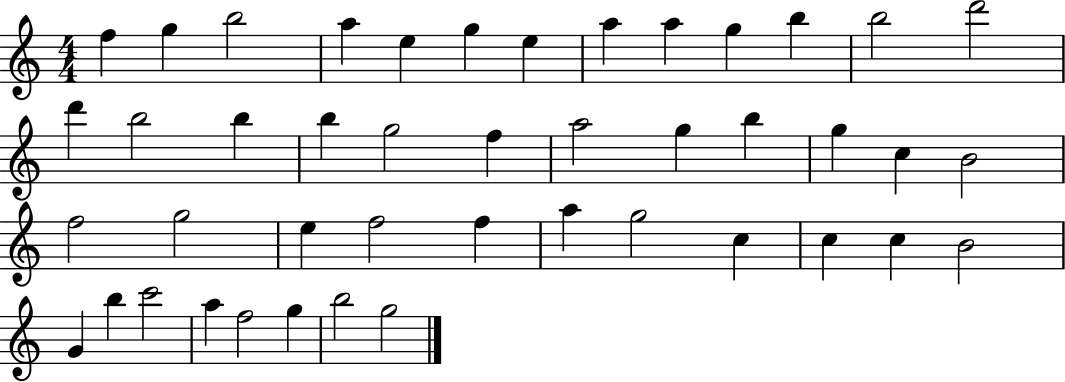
{
  \clef treble
  \numericTimeSignature
  \time 4/4
  \key c \major
  f''4 g''4 b''2 | a''4 e''4 g''4 e''4 | a''4 a''4 g''4 b''4 | b''2 d'''2 | \break d'''4 b''2 b''4 | b''4 g''2 f''4 | a''2 g''4 b''4 | g''4 c''4 b'2 | \break f''2 g''2 | e''4 f''2 f''4 | a''4 g''2 c''4 | c''4 c''4 b'2 | \break g'4 b''4 c'''2 | a''4 f''2 g''4 | b''2 g''2 | \bar "|."
}